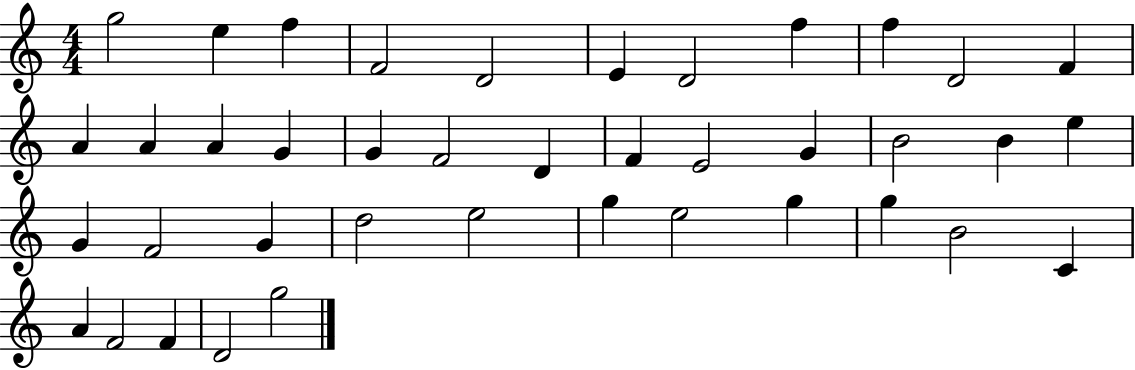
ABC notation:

X:1
T:
M:4/4
L:1/8
K:C
g4 e2 f2 | F4 D4 | E2 D4 f2 | f2 D4 F2 |
A2 A2 A2 G2 | G2 F4 D2 | F2 E4 G2 | B4 B2 e2 |
G2 F4 G2 | d4 e4 | g2 e4 g2 | g2 B4 C2 |
A2 F4 F2 | D4 g4 |]